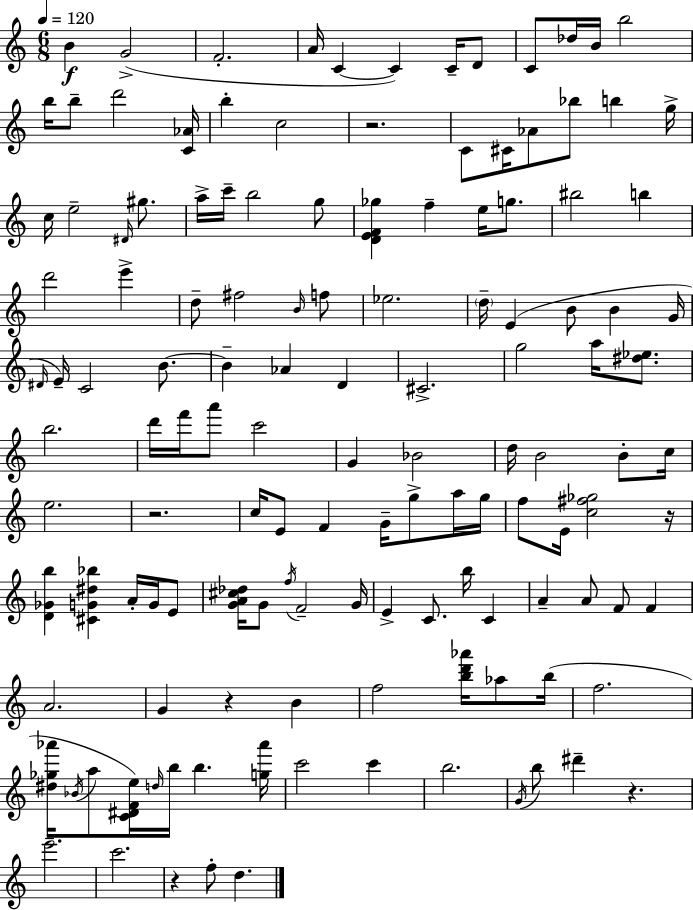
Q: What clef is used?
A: treble